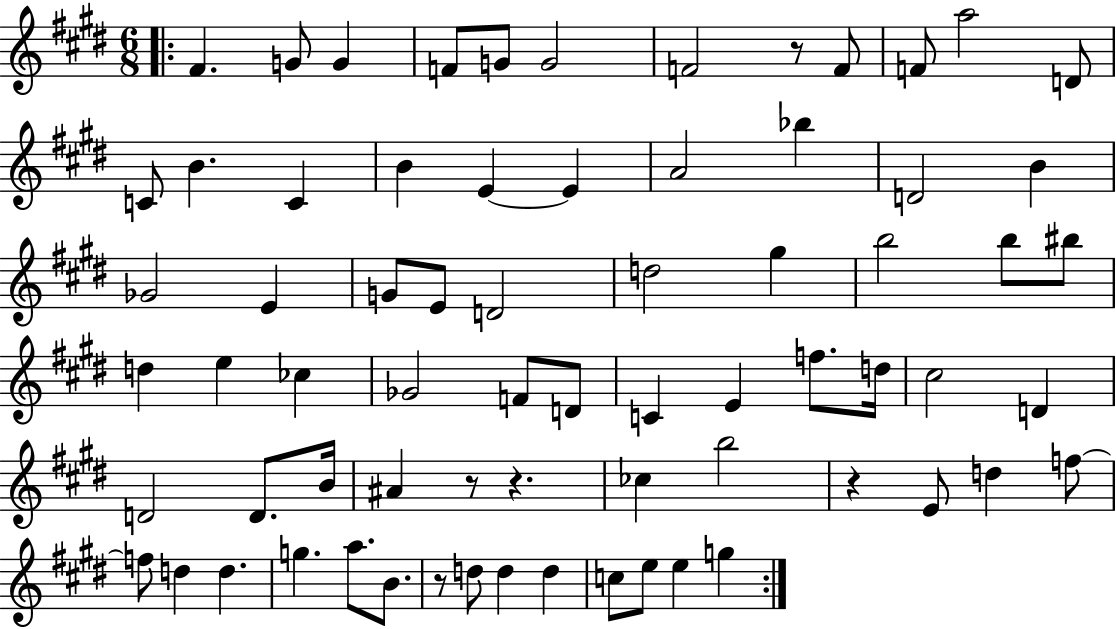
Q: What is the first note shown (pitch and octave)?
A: F#4